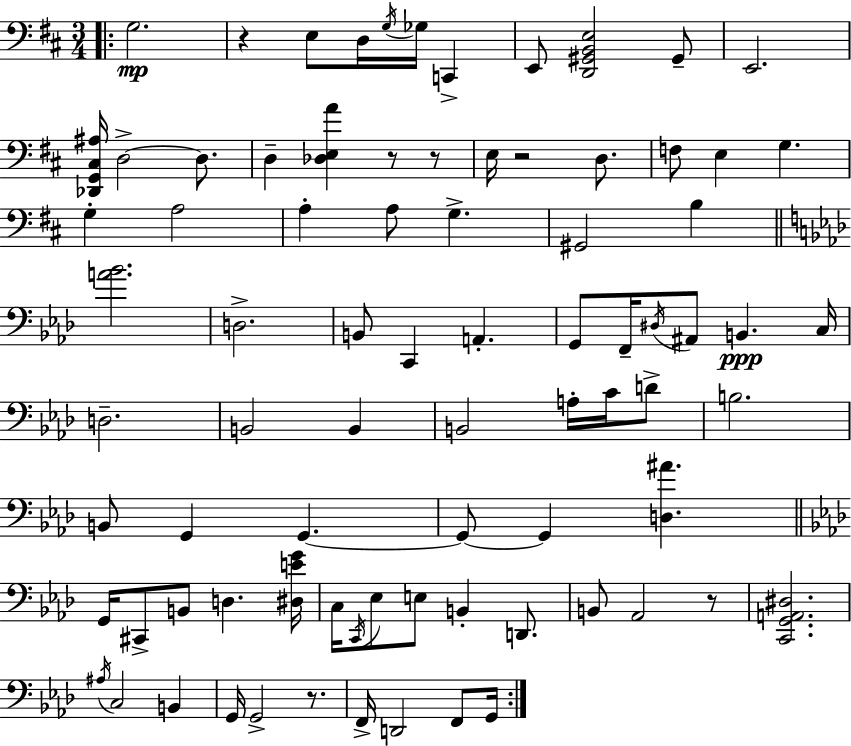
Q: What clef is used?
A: bass